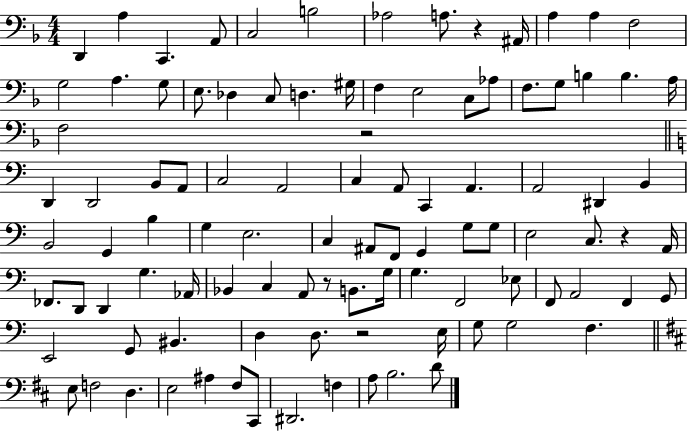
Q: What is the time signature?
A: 4/4